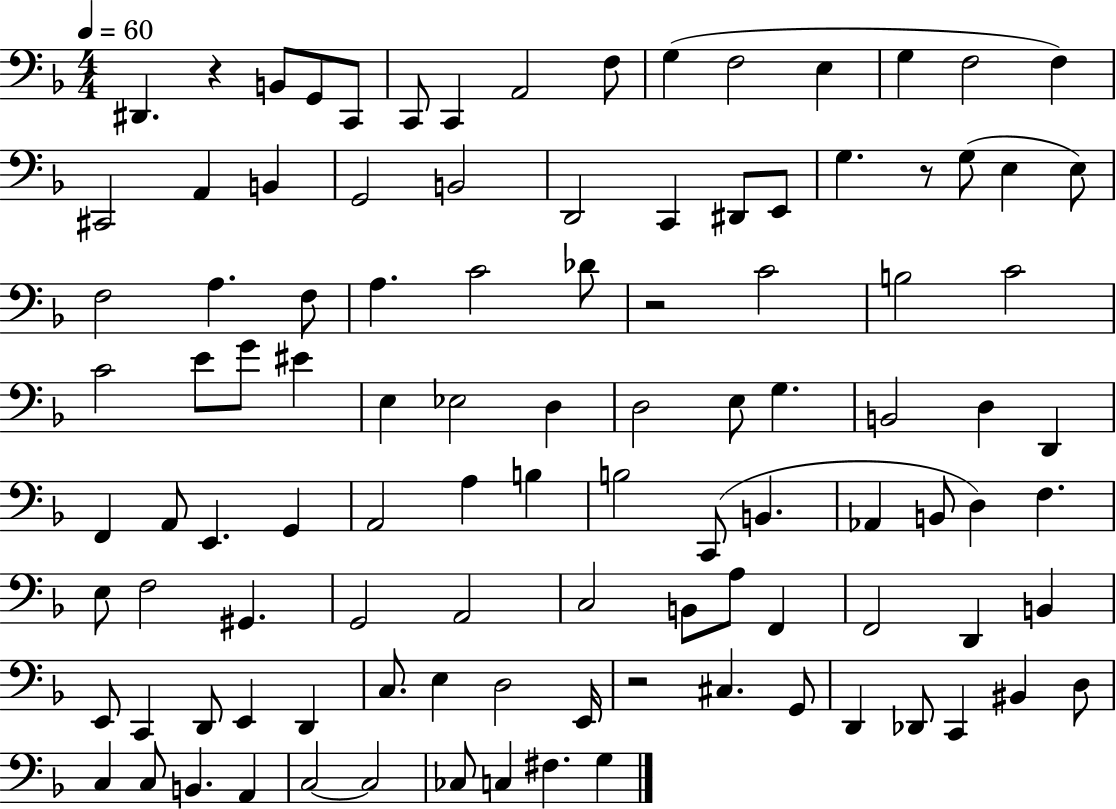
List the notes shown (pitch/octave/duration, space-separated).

D#2/q. R/q B2/e G2/e C2/e C2/e C2/q A2/h F3/e G3/q F3/h E3/q G3/q F3/h F3/q C#2/h A2/q B2/q G2/h B2/h D2/h C2/q D#2/e E2/e G3/q. R/e G3/e E3/q E3/e F3/h A3/q. F3/e A3/q. C4/h Db4/e R/h C4/h B3/h C4/h C4/h E4/e G4/e E#4/q E3/q Eb3/h D3/q D3/h E3/e G3/q. B2/h D3/q D2/q F2/q A2/e E2/q. G2/q A2/h A3/q B3/q B3/h C2/e B2/q. Ab2/q B2/e D3/q F3/q. E3/e F3/h G#2/q. G2/h A2/h C3/h B2/e A3/e F2/q F2/h D2/q B2/q E2/e C2/q D2/e E2/q D2/q C3/e. E3/q D3/h E2/s R/h C#3/q. G2/e D2/q Db2/e C2/q B#2/q D3/e C3/q C3/e B2/q. A2/q C3/h C3/h Cb3/e C3/q F#3/q. G3/q